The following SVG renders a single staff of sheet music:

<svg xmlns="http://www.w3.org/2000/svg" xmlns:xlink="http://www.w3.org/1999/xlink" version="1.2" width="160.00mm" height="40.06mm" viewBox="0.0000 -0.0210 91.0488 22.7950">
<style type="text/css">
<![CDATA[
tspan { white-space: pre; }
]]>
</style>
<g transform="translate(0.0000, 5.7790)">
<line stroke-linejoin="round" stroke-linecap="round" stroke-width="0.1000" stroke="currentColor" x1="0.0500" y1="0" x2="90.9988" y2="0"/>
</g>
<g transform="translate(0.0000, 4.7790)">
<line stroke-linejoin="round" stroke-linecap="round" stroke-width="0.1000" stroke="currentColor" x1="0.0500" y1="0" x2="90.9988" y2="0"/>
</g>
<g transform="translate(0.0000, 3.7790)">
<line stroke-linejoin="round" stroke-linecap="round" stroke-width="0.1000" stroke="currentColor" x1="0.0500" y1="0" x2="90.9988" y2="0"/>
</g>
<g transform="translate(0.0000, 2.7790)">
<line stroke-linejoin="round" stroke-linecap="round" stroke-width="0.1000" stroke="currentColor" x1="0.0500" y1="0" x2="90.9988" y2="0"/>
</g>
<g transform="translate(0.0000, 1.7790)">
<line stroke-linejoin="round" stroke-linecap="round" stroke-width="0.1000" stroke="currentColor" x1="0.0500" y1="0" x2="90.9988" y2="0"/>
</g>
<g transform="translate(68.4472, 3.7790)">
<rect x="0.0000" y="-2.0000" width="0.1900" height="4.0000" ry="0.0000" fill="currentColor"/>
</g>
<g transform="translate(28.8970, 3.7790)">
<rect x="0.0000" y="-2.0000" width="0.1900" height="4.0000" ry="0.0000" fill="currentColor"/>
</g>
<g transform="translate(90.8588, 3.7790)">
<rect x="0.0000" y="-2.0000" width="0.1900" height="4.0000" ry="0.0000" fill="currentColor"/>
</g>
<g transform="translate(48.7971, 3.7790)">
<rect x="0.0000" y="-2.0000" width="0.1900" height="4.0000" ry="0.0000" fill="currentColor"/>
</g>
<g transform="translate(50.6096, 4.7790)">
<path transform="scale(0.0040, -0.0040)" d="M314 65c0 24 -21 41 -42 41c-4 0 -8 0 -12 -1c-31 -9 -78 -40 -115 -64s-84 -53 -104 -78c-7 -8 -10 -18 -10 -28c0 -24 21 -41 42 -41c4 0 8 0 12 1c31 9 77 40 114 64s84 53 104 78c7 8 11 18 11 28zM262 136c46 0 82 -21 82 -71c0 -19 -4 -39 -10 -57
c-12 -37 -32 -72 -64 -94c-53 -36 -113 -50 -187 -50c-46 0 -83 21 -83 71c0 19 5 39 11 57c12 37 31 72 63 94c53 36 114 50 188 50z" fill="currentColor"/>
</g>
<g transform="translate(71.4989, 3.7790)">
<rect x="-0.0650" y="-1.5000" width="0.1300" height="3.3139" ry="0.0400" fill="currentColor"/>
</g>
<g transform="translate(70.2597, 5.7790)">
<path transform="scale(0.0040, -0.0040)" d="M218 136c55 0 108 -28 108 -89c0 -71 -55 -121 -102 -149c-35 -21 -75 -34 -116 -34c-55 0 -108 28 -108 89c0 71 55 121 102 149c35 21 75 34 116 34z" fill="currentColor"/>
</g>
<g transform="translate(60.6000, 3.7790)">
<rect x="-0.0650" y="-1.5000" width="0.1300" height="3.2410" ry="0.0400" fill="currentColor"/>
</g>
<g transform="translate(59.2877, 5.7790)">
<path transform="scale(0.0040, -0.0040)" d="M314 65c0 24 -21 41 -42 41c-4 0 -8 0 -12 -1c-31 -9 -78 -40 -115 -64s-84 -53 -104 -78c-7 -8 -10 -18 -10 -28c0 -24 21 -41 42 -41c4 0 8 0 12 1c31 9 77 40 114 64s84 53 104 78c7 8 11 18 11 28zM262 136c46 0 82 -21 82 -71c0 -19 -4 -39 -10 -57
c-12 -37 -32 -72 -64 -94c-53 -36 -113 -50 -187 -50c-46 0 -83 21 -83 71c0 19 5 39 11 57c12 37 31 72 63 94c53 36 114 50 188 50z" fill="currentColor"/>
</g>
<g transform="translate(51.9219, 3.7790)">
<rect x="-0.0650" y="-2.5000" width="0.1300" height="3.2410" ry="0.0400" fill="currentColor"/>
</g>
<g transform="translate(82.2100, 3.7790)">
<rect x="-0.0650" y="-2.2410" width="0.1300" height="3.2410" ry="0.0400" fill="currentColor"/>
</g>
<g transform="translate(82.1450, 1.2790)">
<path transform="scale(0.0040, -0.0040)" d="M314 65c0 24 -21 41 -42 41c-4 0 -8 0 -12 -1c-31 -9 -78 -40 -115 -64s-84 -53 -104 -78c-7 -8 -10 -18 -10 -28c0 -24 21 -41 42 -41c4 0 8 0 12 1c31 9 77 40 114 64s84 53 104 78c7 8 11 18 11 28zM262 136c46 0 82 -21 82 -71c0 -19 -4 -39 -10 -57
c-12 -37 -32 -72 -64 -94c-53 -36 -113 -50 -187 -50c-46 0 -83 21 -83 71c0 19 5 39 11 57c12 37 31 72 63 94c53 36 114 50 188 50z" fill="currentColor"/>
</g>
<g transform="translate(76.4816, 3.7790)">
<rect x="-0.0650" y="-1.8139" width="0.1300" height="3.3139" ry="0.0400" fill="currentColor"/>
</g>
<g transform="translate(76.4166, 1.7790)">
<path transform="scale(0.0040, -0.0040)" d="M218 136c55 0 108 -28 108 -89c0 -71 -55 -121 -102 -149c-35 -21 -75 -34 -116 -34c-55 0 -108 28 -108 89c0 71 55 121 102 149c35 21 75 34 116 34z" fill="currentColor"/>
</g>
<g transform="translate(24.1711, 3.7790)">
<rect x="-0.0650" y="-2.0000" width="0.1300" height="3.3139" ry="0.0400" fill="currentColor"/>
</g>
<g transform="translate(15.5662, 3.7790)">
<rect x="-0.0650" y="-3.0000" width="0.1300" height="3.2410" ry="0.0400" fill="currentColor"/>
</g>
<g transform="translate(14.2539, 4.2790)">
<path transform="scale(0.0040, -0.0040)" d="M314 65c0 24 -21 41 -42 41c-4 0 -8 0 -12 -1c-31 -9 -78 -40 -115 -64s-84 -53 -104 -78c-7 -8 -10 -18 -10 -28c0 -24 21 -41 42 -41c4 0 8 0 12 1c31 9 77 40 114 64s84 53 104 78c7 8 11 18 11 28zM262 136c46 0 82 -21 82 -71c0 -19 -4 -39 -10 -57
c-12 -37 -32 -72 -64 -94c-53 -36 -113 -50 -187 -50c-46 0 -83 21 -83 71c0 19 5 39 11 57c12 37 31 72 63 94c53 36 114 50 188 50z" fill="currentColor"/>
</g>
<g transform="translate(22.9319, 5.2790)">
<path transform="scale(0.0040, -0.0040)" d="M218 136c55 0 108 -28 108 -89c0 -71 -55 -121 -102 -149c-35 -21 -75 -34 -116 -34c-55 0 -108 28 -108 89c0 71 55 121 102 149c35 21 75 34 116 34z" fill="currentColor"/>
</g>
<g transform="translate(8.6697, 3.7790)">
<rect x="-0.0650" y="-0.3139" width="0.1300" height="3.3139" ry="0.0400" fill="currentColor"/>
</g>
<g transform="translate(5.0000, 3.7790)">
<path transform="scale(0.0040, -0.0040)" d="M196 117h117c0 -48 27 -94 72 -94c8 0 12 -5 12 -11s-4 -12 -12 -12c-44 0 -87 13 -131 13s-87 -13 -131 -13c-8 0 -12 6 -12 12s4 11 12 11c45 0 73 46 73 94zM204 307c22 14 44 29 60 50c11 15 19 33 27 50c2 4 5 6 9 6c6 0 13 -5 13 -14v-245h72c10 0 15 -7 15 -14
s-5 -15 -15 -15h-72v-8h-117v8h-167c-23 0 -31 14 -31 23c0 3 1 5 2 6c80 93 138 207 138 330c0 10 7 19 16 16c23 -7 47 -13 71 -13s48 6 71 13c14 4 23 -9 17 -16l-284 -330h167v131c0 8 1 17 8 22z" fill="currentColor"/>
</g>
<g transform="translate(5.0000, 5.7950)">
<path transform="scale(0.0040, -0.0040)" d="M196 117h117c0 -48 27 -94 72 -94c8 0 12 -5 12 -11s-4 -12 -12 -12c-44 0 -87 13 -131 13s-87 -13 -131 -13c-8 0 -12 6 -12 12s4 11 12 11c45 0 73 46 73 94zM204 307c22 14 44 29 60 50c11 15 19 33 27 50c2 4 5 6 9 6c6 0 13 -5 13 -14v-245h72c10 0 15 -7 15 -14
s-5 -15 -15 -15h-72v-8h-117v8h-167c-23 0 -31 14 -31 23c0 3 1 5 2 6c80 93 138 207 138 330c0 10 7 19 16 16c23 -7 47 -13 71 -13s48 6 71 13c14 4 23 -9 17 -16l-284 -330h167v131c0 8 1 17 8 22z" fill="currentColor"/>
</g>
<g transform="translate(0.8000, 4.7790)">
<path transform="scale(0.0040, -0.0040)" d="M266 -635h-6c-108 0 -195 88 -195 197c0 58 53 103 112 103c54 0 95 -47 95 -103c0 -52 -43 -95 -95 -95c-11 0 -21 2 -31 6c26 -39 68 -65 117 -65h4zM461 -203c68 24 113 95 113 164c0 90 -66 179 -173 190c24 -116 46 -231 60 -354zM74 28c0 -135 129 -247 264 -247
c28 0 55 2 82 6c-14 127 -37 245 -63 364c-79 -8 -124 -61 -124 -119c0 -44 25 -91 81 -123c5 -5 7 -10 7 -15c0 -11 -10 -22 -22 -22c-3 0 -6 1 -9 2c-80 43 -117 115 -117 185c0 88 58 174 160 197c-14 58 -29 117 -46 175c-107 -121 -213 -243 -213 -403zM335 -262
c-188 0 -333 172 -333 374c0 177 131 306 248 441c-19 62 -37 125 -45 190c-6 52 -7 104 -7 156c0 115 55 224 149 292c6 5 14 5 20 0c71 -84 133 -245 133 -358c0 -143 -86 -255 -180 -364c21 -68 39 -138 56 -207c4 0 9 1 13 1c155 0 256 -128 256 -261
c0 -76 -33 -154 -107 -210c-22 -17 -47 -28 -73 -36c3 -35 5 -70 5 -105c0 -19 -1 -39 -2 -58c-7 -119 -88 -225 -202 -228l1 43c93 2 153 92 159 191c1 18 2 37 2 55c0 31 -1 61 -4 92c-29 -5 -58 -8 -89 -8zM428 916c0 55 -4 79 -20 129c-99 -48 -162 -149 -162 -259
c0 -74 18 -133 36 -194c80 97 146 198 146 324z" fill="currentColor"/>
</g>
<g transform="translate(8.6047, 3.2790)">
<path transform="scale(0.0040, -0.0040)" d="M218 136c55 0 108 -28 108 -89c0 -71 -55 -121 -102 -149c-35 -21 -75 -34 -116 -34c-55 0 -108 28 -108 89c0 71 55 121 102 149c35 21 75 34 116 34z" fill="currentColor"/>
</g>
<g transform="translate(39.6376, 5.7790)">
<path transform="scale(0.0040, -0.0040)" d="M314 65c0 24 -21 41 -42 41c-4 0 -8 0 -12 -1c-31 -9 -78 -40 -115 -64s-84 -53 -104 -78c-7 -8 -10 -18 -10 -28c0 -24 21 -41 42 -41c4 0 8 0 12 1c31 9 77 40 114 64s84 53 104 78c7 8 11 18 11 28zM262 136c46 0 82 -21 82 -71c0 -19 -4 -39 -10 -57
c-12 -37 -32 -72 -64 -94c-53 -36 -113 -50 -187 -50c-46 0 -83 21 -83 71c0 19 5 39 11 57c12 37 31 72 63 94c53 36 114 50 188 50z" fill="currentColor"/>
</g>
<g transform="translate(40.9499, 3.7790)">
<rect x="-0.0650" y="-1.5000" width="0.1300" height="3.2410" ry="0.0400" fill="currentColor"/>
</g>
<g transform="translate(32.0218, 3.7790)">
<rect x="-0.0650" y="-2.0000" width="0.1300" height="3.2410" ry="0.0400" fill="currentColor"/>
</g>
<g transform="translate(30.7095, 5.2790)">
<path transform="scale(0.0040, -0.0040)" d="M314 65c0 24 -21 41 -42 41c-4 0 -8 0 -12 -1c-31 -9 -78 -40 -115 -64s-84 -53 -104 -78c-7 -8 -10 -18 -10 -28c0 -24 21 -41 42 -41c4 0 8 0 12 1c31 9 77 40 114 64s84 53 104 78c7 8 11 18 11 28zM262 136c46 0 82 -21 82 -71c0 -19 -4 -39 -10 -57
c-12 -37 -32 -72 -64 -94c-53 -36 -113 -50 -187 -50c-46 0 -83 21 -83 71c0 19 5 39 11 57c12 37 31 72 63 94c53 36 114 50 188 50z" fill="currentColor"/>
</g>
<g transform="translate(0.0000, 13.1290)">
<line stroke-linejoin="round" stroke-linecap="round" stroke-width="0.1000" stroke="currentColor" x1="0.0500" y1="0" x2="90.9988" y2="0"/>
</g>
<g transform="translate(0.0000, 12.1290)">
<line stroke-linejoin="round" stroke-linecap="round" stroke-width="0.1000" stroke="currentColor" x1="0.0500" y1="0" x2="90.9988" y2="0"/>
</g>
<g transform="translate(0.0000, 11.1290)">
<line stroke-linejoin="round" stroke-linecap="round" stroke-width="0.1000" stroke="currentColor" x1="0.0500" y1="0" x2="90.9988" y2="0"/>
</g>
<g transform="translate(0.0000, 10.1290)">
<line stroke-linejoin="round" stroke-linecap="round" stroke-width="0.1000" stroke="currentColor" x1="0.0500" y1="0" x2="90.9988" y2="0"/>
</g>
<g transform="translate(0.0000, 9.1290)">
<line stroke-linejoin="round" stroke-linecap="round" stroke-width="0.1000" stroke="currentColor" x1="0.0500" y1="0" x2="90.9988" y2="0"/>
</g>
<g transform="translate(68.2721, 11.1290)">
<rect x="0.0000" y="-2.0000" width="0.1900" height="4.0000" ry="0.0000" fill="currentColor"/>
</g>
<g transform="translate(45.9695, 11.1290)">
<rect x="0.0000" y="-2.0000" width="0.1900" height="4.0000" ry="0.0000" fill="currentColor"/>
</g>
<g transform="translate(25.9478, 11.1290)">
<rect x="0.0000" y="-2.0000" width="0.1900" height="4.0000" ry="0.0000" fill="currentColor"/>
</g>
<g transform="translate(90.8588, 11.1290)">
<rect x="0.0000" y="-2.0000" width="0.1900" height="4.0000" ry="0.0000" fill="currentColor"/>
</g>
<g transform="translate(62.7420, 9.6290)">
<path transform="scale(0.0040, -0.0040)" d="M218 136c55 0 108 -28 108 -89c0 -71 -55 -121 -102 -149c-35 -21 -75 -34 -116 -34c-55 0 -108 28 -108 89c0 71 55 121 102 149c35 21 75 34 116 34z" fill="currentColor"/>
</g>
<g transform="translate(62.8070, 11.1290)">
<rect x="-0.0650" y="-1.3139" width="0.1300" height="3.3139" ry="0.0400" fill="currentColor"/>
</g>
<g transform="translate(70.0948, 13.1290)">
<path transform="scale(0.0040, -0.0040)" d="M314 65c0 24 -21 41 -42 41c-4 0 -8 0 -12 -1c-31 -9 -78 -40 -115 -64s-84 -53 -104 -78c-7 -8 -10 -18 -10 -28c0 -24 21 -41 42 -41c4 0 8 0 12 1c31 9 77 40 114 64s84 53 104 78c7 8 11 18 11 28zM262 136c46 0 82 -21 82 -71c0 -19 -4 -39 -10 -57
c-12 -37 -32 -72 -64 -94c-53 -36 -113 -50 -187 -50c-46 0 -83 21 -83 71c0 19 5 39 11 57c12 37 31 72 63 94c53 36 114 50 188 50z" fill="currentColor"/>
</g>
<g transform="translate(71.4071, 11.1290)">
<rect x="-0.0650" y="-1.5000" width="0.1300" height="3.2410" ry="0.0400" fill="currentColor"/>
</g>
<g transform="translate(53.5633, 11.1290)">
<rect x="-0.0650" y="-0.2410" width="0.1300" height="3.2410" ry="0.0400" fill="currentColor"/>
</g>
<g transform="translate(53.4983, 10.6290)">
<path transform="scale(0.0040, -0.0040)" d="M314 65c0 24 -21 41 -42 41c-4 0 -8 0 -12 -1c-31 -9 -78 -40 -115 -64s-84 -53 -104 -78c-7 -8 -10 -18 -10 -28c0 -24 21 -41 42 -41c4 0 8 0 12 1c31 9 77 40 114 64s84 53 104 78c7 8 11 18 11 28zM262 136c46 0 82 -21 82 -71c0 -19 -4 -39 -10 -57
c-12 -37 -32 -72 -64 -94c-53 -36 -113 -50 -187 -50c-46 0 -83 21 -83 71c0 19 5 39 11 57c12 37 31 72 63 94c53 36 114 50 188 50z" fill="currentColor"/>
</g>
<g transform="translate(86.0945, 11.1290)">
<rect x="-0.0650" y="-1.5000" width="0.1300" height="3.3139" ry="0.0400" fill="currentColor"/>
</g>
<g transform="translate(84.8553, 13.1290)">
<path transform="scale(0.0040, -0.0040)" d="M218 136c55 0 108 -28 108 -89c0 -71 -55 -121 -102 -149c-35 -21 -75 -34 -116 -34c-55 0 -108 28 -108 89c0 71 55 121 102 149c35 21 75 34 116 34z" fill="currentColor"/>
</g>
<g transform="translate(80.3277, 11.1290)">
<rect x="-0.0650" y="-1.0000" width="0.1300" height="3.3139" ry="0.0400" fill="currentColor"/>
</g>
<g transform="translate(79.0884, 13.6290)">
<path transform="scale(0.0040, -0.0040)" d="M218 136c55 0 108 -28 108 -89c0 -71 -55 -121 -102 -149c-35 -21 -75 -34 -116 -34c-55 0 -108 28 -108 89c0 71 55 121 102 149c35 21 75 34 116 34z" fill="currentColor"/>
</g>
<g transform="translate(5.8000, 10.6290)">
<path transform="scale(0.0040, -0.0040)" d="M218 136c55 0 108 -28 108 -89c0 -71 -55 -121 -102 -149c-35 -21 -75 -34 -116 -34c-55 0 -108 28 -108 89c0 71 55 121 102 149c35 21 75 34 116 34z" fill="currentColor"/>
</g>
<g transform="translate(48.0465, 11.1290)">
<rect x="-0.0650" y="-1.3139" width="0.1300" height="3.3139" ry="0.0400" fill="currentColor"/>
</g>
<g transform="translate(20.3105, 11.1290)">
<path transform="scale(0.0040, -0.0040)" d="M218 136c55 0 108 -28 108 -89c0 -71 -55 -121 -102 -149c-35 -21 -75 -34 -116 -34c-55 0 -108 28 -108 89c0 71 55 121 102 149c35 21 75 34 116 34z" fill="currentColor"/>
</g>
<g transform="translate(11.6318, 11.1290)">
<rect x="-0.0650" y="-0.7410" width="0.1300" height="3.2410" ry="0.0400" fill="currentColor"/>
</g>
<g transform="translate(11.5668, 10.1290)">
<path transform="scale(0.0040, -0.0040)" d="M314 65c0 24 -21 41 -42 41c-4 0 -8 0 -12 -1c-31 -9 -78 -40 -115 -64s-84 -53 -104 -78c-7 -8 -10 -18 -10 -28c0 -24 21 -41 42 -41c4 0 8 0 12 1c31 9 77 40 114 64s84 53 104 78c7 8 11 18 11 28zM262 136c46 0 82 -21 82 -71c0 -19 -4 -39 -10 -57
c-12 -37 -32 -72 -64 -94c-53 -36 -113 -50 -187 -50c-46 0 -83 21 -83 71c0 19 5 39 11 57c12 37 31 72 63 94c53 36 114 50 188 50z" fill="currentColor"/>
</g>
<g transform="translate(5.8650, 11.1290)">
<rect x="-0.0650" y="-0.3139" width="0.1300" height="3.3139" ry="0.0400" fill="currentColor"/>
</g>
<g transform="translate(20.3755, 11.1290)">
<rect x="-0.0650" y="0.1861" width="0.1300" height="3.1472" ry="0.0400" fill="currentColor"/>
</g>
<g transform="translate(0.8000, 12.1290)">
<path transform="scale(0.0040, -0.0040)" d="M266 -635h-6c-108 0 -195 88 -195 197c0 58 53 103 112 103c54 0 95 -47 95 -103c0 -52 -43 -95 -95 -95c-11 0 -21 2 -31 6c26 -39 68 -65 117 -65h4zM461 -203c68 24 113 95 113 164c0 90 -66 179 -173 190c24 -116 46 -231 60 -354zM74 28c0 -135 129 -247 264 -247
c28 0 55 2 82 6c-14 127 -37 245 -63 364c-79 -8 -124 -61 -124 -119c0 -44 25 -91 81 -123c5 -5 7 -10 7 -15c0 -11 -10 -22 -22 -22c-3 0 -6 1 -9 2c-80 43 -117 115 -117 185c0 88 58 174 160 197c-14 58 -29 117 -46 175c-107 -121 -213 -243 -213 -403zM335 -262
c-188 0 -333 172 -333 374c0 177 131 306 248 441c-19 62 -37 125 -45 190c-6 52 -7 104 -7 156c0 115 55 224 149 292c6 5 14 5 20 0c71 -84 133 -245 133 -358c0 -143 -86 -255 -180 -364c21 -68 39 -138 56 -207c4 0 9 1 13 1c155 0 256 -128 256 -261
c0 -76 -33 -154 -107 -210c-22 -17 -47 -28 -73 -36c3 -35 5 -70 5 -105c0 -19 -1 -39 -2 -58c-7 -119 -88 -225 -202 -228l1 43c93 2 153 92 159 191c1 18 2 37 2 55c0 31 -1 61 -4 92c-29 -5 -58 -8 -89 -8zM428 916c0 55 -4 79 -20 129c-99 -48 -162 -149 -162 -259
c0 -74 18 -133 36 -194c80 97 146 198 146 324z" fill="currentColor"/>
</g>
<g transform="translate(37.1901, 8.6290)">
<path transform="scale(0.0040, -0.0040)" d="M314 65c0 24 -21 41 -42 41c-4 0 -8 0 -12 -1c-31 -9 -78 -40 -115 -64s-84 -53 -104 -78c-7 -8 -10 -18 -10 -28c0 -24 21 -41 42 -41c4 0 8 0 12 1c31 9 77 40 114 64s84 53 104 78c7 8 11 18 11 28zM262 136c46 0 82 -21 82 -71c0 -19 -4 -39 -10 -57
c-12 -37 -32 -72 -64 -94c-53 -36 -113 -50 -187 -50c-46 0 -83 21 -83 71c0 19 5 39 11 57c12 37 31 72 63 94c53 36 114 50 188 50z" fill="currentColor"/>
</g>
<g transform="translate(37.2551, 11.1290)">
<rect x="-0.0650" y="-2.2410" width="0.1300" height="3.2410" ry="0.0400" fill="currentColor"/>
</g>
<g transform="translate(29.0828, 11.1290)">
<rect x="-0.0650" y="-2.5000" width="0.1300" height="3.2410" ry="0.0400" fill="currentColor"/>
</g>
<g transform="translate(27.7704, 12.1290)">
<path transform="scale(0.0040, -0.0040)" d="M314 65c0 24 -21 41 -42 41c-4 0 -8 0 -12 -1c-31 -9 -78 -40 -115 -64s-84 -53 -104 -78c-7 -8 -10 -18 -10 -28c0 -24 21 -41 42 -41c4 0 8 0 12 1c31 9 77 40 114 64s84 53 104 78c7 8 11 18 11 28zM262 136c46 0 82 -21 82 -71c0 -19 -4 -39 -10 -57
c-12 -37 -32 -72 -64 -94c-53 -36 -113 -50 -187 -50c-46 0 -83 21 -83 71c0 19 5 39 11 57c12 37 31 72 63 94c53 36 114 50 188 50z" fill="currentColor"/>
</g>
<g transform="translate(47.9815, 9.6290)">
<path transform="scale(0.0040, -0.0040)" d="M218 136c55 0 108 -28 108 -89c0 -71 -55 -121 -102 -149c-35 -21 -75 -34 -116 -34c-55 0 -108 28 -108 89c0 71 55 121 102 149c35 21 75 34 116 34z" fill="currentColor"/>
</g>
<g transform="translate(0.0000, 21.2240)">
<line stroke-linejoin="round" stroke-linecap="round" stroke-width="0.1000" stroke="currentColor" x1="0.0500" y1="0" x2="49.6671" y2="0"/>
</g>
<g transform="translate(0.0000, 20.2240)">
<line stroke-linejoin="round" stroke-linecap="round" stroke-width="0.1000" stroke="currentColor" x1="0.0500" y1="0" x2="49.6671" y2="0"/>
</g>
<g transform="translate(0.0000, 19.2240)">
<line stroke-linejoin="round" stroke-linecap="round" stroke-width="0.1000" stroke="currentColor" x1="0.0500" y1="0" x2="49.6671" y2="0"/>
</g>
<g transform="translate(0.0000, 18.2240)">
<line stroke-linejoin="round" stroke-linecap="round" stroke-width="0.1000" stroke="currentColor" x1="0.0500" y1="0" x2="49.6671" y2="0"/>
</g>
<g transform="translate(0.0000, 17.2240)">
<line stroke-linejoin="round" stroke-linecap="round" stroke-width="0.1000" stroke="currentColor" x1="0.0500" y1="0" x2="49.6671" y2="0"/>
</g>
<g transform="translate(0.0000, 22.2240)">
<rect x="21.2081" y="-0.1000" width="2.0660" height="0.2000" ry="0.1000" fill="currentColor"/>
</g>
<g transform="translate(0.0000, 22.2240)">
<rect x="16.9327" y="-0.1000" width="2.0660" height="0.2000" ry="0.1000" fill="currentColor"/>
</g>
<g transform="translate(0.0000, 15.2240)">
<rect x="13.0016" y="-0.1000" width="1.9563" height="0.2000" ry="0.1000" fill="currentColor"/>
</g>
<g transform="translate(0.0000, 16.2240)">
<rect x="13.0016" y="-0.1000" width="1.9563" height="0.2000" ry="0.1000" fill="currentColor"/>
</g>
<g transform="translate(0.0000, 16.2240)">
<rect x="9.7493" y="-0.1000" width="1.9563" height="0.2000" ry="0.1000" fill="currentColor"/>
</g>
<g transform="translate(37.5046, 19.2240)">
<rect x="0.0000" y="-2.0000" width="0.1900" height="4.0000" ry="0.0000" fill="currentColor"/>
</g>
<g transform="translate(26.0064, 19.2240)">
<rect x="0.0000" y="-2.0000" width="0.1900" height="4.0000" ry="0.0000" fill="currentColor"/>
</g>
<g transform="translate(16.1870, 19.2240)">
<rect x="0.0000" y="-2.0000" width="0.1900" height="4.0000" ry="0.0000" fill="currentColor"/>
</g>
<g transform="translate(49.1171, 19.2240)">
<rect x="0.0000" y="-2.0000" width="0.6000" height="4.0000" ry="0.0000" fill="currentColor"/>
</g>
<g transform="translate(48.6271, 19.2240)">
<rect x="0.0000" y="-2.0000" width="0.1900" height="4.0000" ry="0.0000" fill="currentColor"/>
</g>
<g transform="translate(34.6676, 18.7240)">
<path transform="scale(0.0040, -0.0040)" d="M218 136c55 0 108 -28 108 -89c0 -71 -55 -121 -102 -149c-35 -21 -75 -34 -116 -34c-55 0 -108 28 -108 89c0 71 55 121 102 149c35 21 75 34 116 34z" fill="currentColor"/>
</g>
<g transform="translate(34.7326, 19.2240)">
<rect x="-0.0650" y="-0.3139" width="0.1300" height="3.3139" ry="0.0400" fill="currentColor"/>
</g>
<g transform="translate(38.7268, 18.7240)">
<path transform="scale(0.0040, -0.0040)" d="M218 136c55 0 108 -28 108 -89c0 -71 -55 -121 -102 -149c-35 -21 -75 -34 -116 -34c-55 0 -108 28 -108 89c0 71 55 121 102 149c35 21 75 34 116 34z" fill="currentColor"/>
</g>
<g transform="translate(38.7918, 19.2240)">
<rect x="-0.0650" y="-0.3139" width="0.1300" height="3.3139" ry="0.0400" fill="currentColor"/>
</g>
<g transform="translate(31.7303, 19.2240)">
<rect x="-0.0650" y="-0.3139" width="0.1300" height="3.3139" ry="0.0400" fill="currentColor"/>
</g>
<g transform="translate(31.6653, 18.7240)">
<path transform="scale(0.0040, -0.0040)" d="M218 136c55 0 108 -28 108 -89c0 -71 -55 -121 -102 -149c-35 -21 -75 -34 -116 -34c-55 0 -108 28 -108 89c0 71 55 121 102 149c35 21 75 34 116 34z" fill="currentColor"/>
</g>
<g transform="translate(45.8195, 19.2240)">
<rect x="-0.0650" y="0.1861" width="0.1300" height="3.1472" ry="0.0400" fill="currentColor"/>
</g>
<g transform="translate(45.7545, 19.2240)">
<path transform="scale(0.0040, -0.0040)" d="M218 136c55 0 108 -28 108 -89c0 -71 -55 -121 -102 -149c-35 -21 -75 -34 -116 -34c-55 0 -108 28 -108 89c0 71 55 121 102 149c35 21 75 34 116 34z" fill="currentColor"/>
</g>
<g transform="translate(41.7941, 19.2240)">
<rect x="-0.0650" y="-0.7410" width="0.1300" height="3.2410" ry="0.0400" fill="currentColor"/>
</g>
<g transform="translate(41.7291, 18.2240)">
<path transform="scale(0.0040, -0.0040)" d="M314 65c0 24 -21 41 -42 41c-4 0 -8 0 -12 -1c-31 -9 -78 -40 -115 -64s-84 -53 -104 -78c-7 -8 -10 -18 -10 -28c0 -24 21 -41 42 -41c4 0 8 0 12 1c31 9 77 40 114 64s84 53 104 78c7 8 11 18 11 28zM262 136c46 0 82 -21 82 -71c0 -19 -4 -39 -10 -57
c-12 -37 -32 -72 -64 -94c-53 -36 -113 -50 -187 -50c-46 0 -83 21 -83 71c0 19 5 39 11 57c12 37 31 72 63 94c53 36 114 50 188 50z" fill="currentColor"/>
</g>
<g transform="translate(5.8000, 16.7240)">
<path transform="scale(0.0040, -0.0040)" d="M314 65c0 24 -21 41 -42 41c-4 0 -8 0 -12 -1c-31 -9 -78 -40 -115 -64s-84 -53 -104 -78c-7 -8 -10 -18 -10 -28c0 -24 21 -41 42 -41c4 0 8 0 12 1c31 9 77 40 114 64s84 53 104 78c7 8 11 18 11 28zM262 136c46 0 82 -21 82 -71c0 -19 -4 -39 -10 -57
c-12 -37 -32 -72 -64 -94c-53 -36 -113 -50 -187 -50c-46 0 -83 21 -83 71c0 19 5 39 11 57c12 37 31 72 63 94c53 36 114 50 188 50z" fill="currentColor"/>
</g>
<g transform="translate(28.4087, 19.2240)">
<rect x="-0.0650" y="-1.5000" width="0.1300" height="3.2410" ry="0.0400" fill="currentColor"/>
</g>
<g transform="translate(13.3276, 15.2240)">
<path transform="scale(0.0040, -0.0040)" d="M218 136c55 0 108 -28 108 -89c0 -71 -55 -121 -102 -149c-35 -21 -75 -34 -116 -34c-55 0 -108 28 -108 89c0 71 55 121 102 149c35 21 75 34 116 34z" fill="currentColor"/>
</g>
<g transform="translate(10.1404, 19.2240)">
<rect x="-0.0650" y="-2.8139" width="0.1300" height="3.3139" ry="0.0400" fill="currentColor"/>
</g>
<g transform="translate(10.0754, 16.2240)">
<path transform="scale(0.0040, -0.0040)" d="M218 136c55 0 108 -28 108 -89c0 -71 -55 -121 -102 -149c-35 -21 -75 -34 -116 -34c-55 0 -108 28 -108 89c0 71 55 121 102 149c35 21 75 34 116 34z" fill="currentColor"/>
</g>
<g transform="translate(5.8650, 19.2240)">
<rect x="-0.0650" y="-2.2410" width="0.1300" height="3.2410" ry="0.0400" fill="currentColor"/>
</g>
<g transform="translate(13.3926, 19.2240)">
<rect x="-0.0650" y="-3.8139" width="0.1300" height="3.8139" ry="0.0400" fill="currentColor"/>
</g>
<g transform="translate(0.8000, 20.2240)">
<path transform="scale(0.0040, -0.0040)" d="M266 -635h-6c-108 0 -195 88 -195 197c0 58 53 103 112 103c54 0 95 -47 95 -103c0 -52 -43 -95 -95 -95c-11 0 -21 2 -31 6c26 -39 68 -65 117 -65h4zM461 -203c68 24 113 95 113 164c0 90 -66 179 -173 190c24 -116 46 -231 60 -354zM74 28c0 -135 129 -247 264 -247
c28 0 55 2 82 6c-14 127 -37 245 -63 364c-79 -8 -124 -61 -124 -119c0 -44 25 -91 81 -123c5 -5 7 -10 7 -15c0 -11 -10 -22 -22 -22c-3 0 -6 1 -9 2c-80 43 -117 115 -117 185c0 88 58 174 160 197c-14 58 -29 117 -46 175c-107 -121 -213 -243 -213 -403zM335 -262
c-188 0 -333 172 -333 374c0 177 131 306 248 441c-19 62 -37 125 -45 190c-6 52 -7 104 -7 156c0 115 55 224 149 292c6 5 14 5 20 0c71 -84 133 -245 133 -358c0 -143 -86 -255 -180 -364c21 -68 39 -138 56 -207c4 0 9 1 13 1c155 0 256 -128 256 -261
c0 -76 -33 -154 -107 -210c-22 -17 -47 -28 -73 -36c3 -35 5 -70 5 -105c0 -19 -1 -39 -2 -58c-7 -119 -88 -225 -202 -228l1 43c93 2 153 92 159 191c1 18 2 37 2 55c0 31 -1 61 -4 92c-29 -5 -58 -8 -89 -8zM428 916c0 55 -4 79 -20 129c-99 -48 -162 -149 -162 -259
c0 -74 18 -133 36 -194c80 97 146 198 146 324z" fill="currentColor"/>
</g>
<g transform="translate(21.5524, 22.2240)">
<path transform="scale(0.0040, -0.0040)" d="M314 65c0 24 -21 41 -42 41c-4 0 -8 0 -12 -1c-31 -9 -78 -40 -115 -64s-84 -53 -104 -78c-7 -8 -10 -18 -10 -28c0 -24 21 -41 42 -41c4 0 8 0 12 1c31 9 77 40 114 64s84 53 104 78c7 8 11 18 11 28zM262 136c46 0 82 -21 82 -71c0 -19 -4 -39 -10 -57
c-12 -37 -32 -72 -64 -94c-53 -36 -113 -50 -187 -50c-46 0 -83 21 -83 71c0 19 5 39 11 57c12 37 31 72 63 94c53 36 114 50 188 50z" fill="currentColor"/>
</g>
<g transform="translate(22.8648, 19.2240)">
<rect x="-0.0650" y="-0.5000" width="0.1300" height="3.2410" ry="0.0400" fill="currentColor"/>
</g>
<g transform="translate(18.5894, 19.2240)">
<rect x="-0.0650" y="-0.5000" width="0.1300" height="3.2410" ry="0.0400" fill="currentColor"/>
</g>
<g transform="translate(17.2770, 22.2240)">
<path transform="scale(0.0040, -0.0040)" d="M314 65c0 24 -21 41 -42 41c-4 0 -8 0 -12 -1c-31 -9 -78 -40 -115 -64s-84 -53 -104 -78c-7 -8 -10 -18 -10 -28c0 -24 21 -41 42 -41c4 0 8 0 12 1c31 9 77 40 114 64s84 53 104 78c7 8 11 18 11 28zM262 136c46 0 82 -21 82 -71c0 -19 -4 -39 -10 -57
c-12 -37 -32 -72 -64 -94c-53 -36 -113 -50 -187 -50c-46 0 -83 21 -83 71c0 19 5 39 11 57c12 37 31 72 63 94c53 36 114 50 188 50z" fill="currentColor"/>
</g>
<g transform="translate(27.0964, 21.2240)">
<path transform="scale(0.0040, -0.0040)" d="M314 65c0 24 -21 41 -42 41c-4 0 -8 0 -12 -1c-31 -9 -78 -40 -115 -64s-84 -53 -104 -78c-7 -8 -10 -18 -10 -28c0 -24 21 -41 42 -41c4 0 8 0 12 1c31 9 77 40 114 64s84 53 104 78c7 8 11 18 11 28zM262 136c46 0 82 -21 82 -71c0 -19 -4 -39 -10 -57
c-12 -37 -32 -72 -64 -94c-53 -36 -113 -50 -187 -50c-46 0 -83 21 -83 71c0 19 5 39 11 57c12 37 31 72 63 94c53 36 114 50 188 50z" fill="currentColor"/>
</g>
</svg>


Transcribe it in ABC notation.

X:1
T:
M:4/4
L:1/8
K:C
c2 A4 F2 | F4 E4 | G4 E4 | E2 f2 g4 |
c2 d4 B2 | G4 g4 | e2 c4 e2 | E4 D2 E2 |
g4 a2 c'2 | C4 C4 | E4 c2 c2 | c2 d4 B2 |]